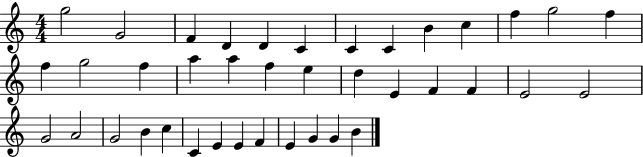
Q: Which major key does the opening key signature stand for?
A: C major